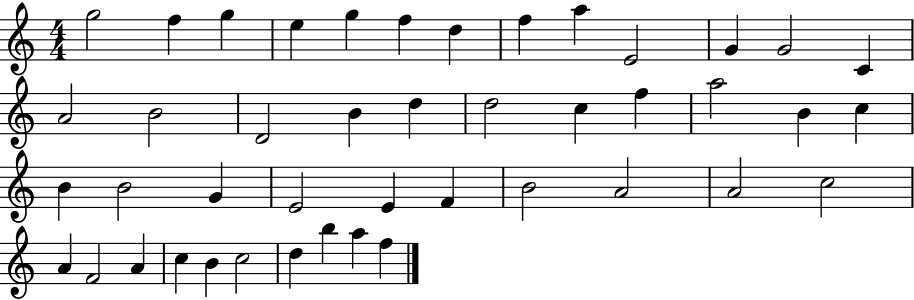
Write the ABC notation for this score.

X:1
T:
M:4/4
L:1/8
K:C
g4 f2 g2 | e2 g2 f2 d2 | f2 a2 E4 | G2 G4 C2 |
A4 B4 | D4 B2 d2 | d4 c2 f2 | a4 B2 c2 |
B2 B4 G2 | E4 E2 F2 | B4 A4 | A4 c4 |
A2 F4 A2 | c2 B2 c4 | d2 b2 a2 f2 |]